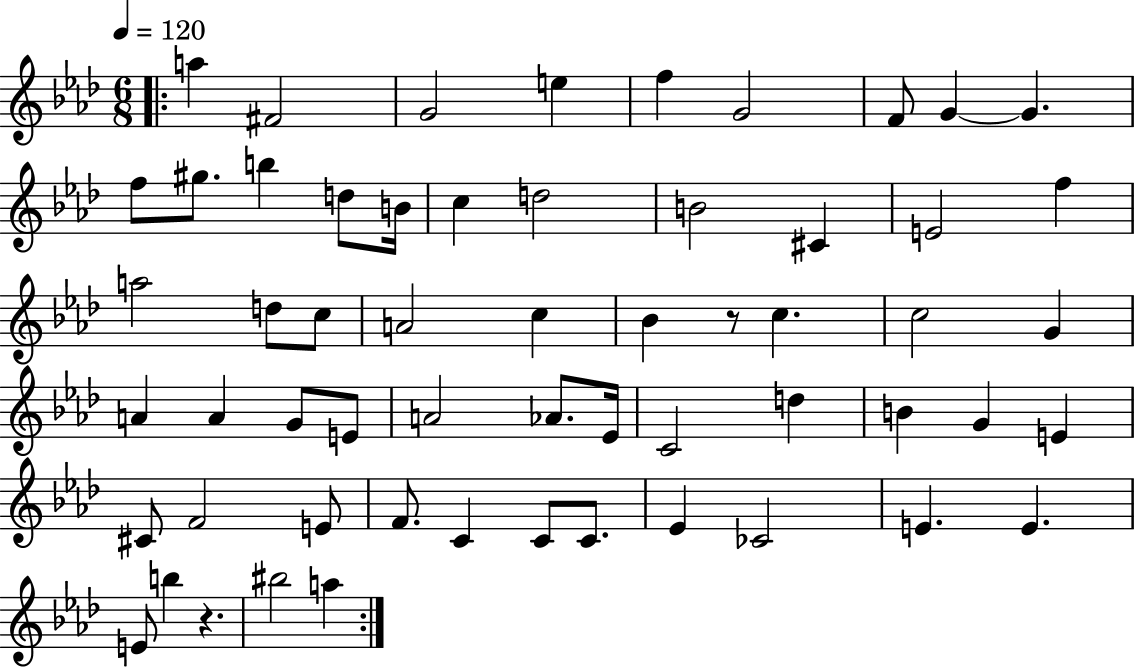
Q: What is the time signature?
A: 6/8